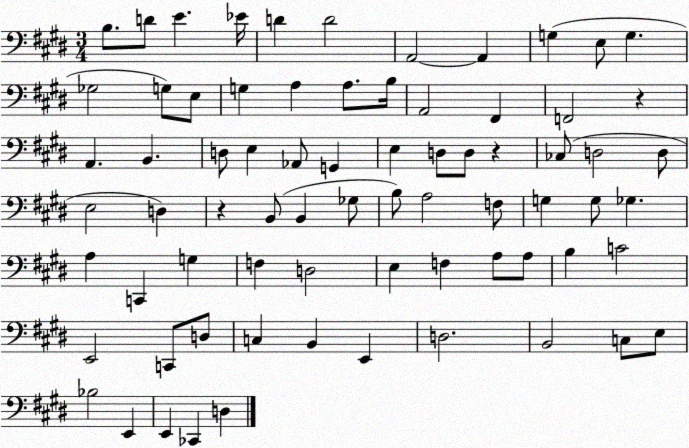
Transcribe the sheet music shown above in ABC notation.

X:1
T:
M:3/4
L:1/8
K:E clef=bass
B,3/2 =D E3 _E/2 | =D2 =D4 | A,,4- A,,2 | (=G,2 E, =G,3 |
_G,4 =G,) E, | =G,2 A,2 A,3/2 B,/2 | A,,4 F,,2 | =F,,4 z2 |
A,,3 B,,3 | =D, E,2 _A,, =G,,2 | E,2 =D, =D, z2 | (_C, =D,4 =D, |
E,4 =D,2) | z2 (B,, B,,2 _G, | B,) A,4 =F, | =G,2 =G, _G,3 |
A,2 =C,,2 =G,2 | =F,2 =D,4 | E,2 =F,2 A, A, | B,2 =C4 |
E,,4 =C,, =D, | =C,2 B,,2 E,,2 | =D,6 | B,,4 =C, E, |
_B,4 E,,2 | E,,2 _C,,2 =D,2 |]